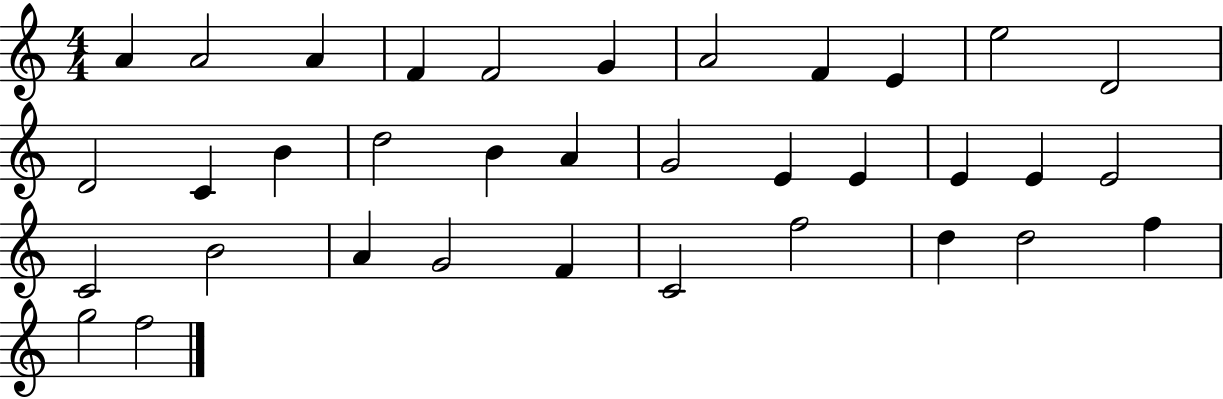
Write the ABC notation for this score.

X:1
T:
M:4/4
L:1/8
K:C
A2 A4 A2 | F2 F4 G2 | A4 F2 E2 | e4 D4 |
D4 C2 B2 | d4 B2 A2 | G4 E2 E2 | E2 E2 E4 |
C4 B4 | A2 G4 F2 | C4 f4 | d2 d4 f2 |
g4 f4 |]